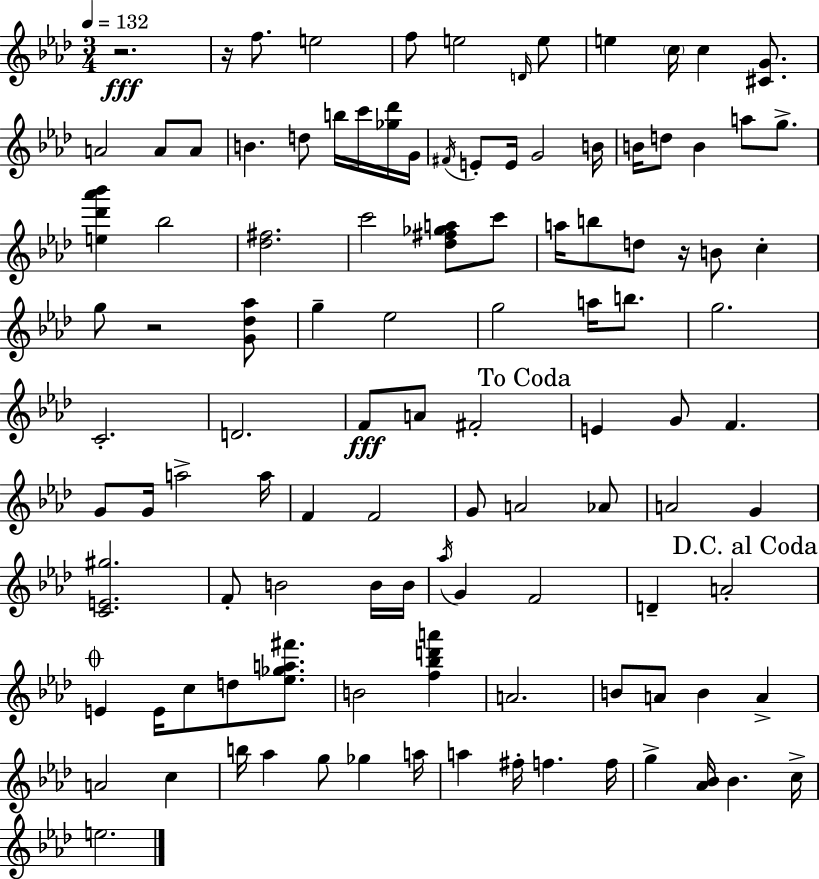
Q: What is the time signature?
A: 3/4